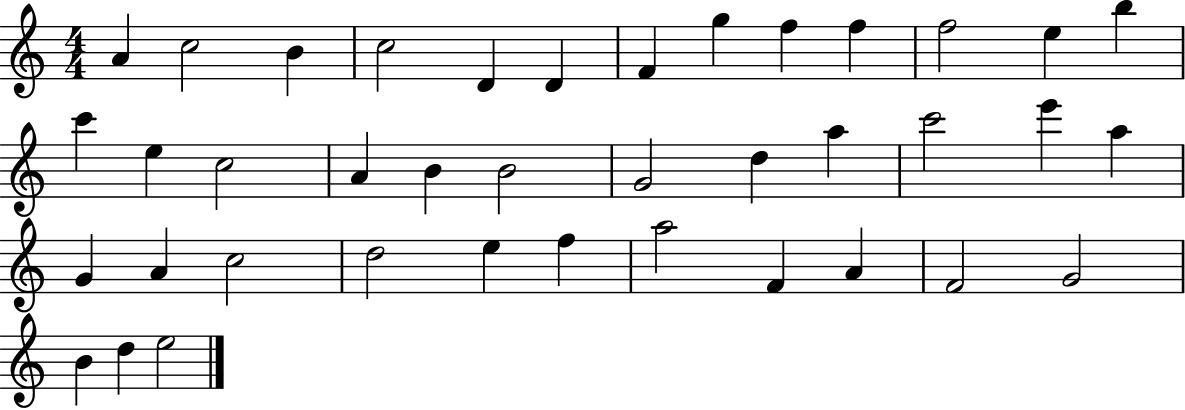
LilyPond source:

{
  \clef treble
  \numericTimeSignature
  \time 4/4
  \key c \major
  a'4 c''2 b'4 | c''2 d'4 d'4 | f'4 g''4 f''4 f''4 | f''2 e''4 b''4 | \break c'''4 e''4 c''2 | a'4 b'4 b'2 | g'2 d''4 a''4 | c'''2 e'''4 a''4 | \break g'4 a'4 c''2 | d''2 e''4 f''4 | a''2 f'4 a'4 | f'2 g'2 | \break b'4 d''4 e''2 | \bar "|."
}